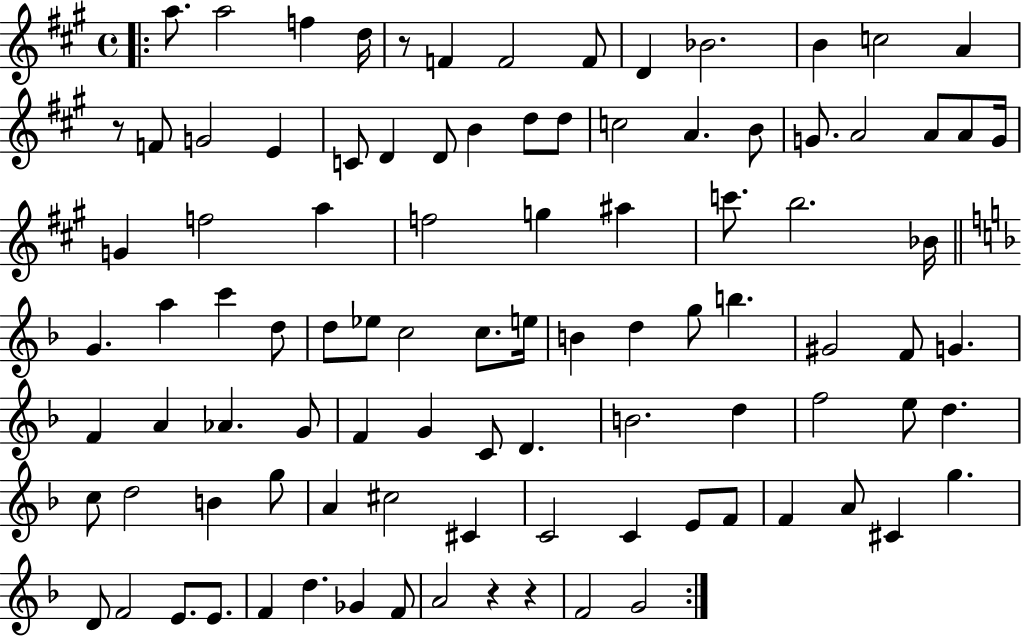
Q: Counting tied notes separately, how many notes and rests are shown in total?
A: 97